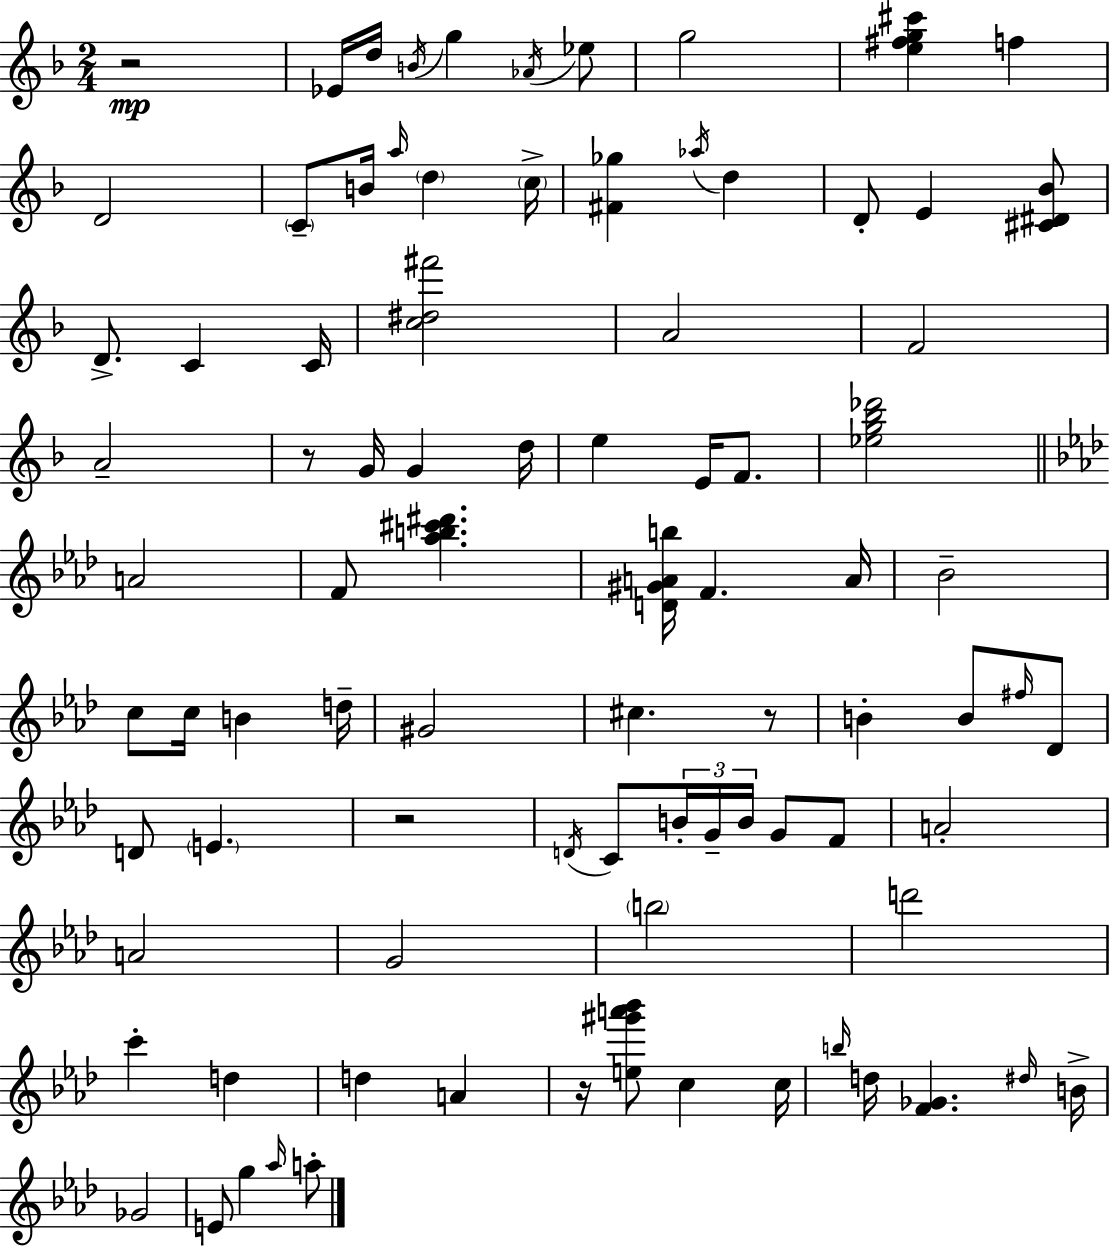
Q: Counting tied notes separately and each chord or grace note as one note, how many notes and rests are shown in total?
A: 88